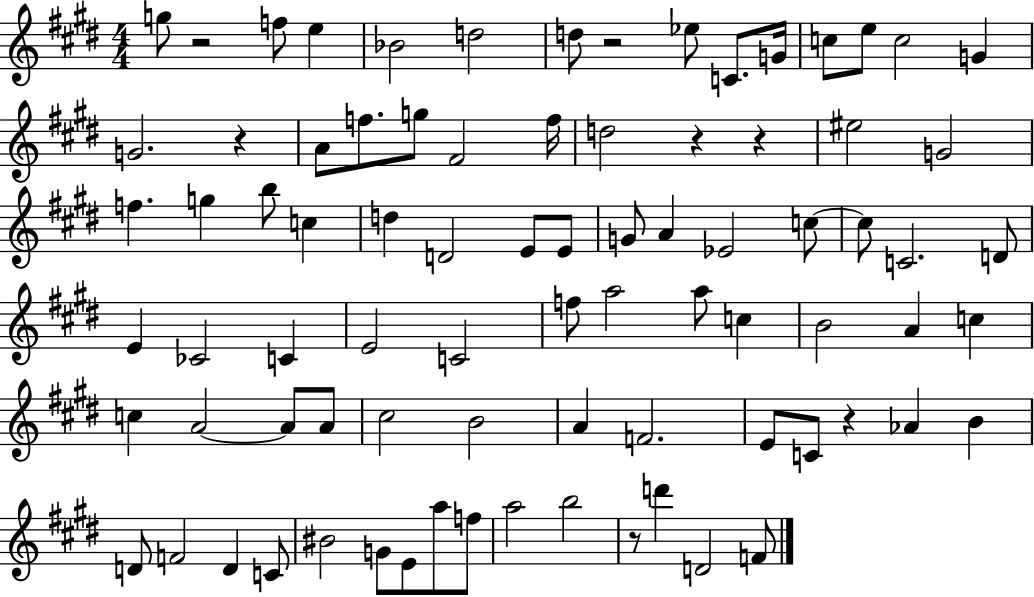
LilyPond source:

{
  \clef treble
  \numericTimeSignature
  \time 4/4
  \key e \major
  g''8 r2 f''8 e''4 | bes'2 d''2 | d''8 r2 ees''8 c'8. g'16 | c''8 e''8 c''2 g'4 | \break g'2. r4 | a'8 f''8. g''8 fis'2 f''16 | d''2 r4 r4 | eis''2 g'2 | \break f''4. g''4 b''8 c''4 | d''4 d'2 e'8 e'8 | g'8 a'4 ees'2 c''8~ | c''8 c'2. d'8 | \break e'4 ces'2 c'4 | e'2 c'2 | f''8 a''2 a''8 c''4 | b'2 a'4 c''4 | \break c''4 a'2~ a'8 a'8 | cis''2 b'2 | a'4 f'2. | e'8 c'8 r4 aes'4 b'4 | \break d'8 f'2 d'4 c'8 | bis'2 g'8 e'8 a''8 f''8 | a''2 b''2 | r8 d'''4 d'2 f'8 | \break \bar "|."
}